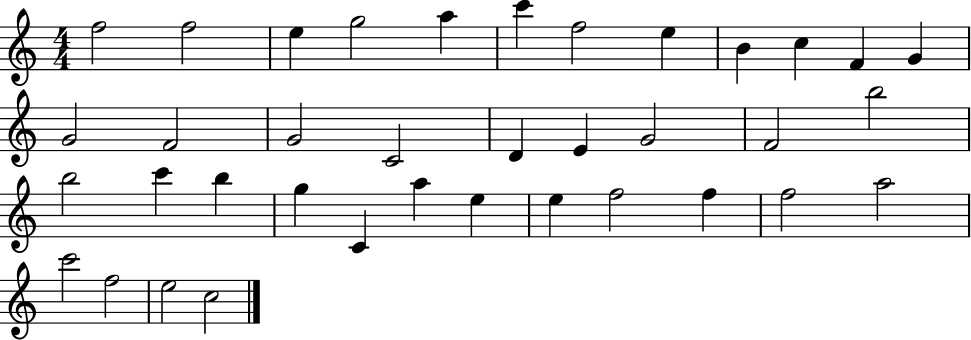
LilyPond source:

{
  \clef treble
  \numericTimeSignature
  \time 4/4
  \key c \major
  f''2 f''2 | e''4 g''2 a''4 | c'''4 f''2 e''4 | b'4 c''4 f'4 g'4 | \break g'2 f'2 | g'2 c'2 | d'4 e'4 g'2 | f'2 b''2 | \break b''2 c'''4 b''4 | g''4 c'4 a''4 e''4 | e''4 f''2 f''4 | f''2 a''2 | \break c'''2 f''2 | e''2 c''2 | \bar "|."
}